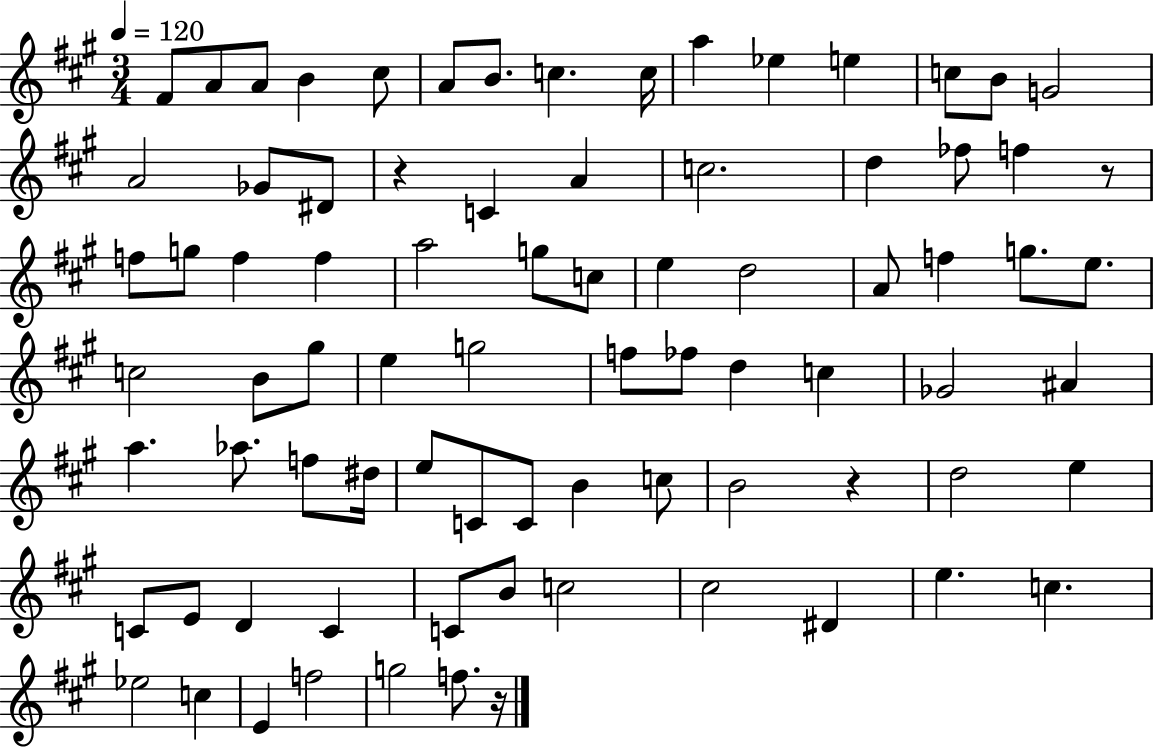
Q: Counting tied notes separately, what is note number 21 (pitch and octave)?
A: C5